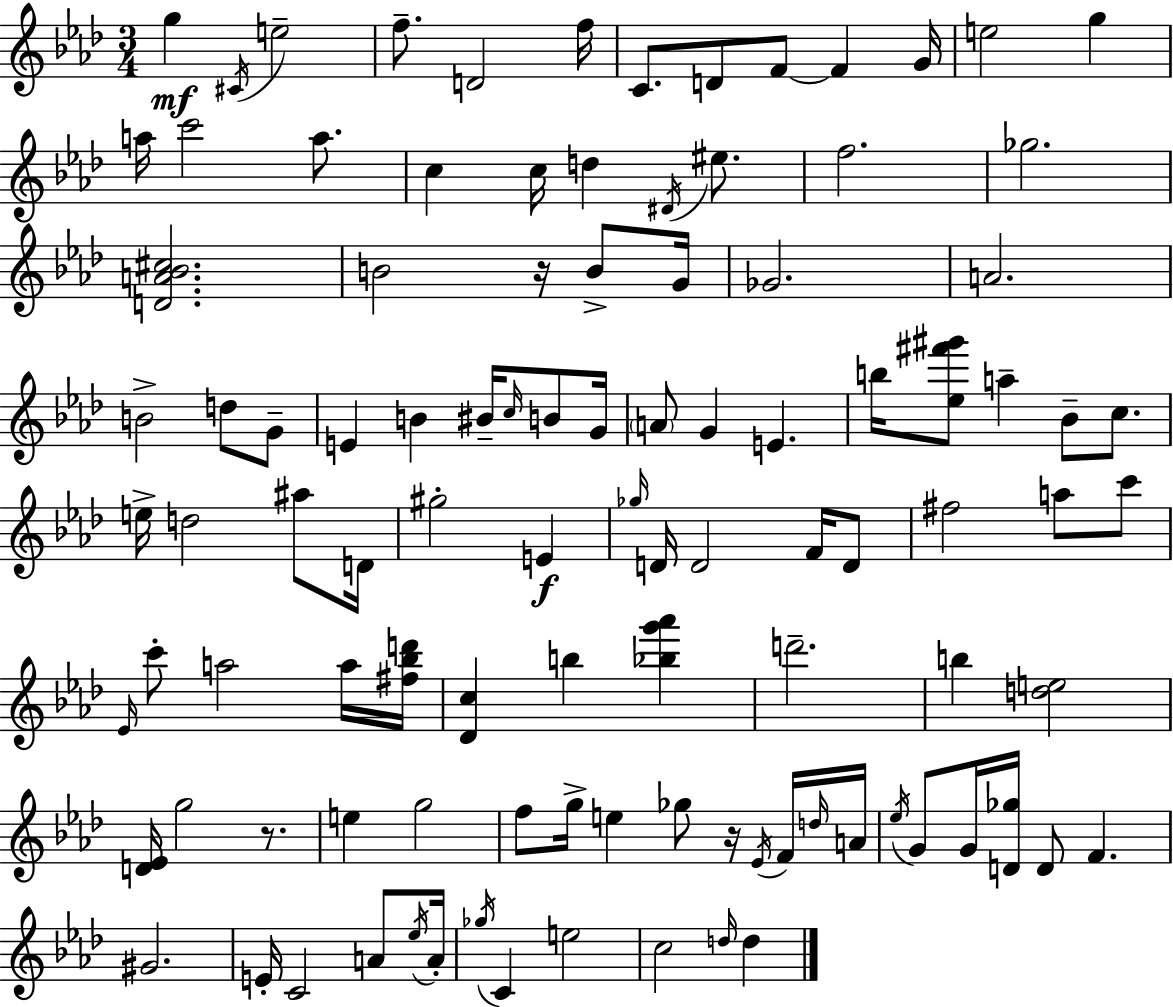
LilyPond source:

{
  \clef treble
  \numericTimeSignature
  \time 3/4
  \key aes \major
  g''4\mf \acciaccatura { cis'16 } e''2-- | f''8.-- d'2 f''16 | c'8. d'8 f'8~ f'4 g'16 | e''2 g''4 | \break a''16 c'''2 a''8. | c''4 c''16 d''4 \acciaccatura { dis'16 } eis''8. | f''2. | ges''2. | \break <d' a' bes' cis''>2. | b'2 r16 b'8-> g'16 | ges'2. | a'2. | \break b'2-> d''8 g'8-- | e'4 b'4 bis'16-- \grace { c''16 } b'8 g'16 | \parenthesize a'8 g'4 e'4. | b''16 <ees'' fis''' gis'''>8 a''4-- bes'8-- c''8. | \break e''16-> d''2 ais''8 d'16 | gis''2-. e'4\f | \grace { ges''16 } d'16 d'2 f'16 d'8 | fis''2 a''8 c'''8 | \break \grace { ees'16 } c'''8-. a''2 a''16 <fis'' bes'' d'''>16 | <des' c''>4 b''4 <bes'' g''' aes'''>4 | d'''2.-- | b''4 <d'' e''>2 | \break <d' ees'>16 g''2 r8. | e''4 g''2 | f''8 g''16-> e''4 ges''8 r16 \acciaccatura { ees'16 } f'16 \grace { d''16 } a'16 | \acciaccatura { ees''16 } g'8 g'16 <d' ges''>16 d'8 f'4. | \break gis'2. | e'16-. c'2 a'8 \acciaccatura { ees''16 } a'16-. | \acciaccatura { ges''16 } c'4 e''2 | c''2 \grace { d''16 } d''4 | \break \bar "|."
}